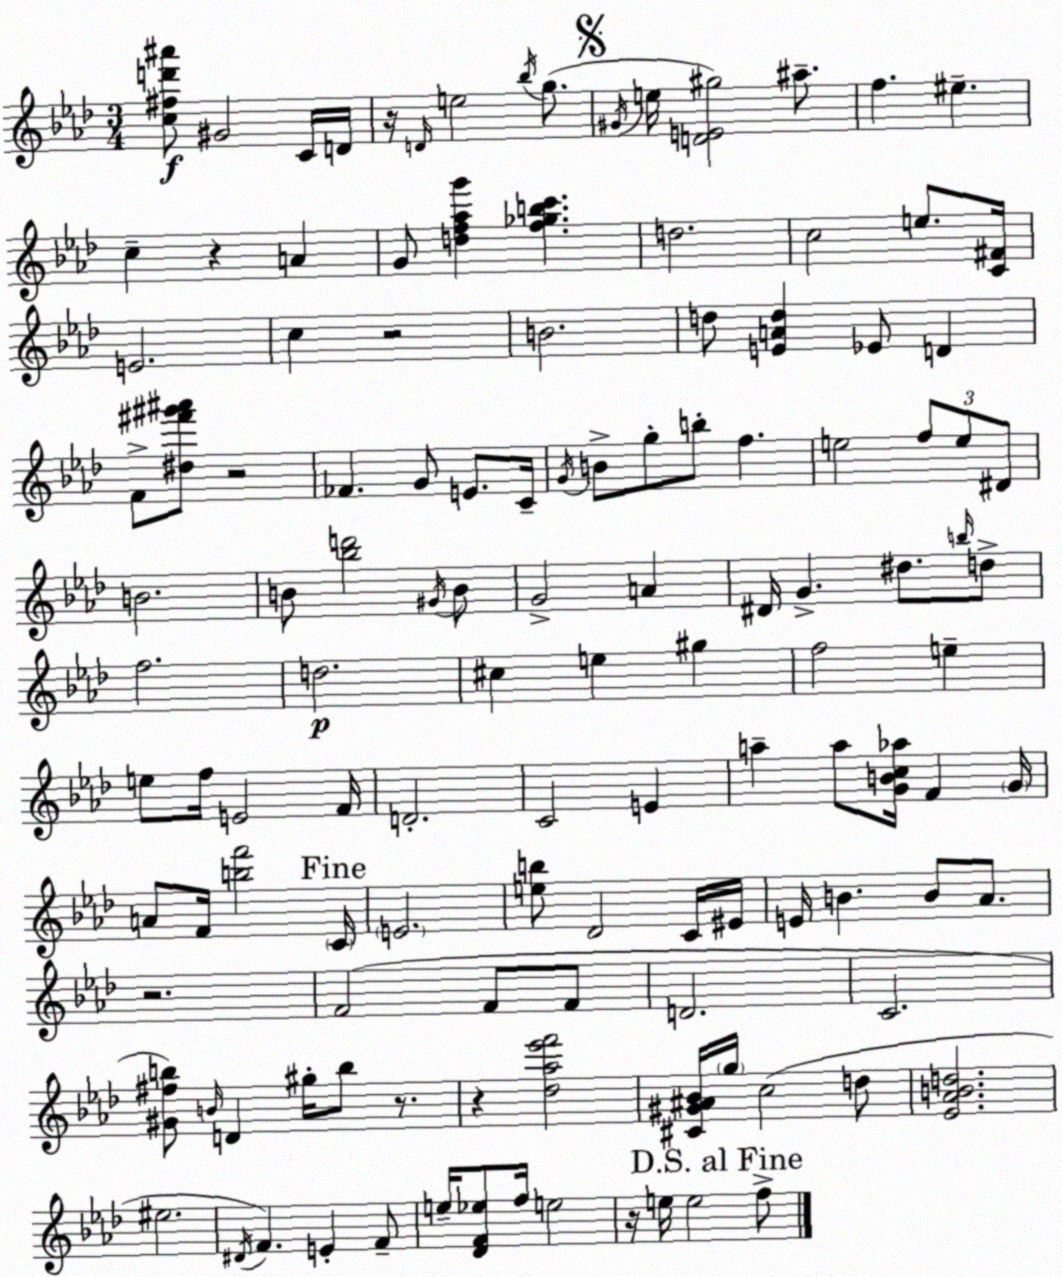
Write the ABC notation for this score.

X:1
T:
M:3/4
L:1/8
K:Fm
!f![c^f=d'^a'] ^G4 C/2 =D/2 | z/2 {=D/2} =e4 {/b/2} (g3/2 !segno!| {/^G/2} =e/2 [=D=E^g]4) !tenuto!^a3/2 | f3 !tenuto!^e3 |
!tenuto!c2 z2 =A2 | G [=dfag']2 [f_g=bc']3 | =d6 | c4 =e3/2 [C^F]/2 |
=E6 | c2 z4 | =B6 | =d [=E=A=d]2 _E =D2 |
!accent!F [^d^f'^g'^a'] z4 | _F3 G =E3/2 !tenuto!C/2 | {/G/2} !accent!=B .g .=b f3 | =e4 (3f =e ^D |
=B6 | =B [_b=d']4 {/^G/2} =B | !accent!G4 =A2 | ^D/2 !accent!G3 ^d3/2 {=b/2} !accent!=d |
f6 | !p!=d6 | ^c2 =e2 ^g2 | f4 !tenuto!=e2 |
=e f/2 =E4 F/2 | .=D6 | C4 =E2 | !tenuto!=a2 =a [G=Bc_a]/2 F2 G/2 |
=A F/2 [=bf']4 C/2 "^Fine"| =E6 | [=e=b] D4 C/2 ^E/2 | =E/2 =B3 =B A3/2 |
z6 | (F4 F F | =D6 | C6 |
[^G^f=b]) {=B/2} =D2 .^g/2 =b z3/2 | z2 [dae'f']4 | [^C^G^AB]/2 =g/2 (=c4 =d | [EA=B=d]6 |
^e6 | {/^D/2} F3) .=E2 !tenuto!F | !tenuto!=e/2 [DF_e] f/2 =e4 | z/2 =e/2 =e4 !accent!f "^D.S. al Fine"|]